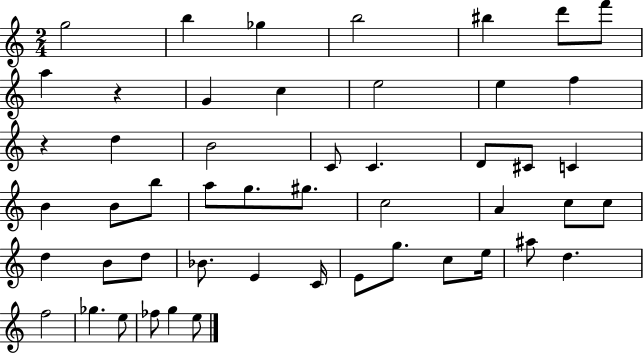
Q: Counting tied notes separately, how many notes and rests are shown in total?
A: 50